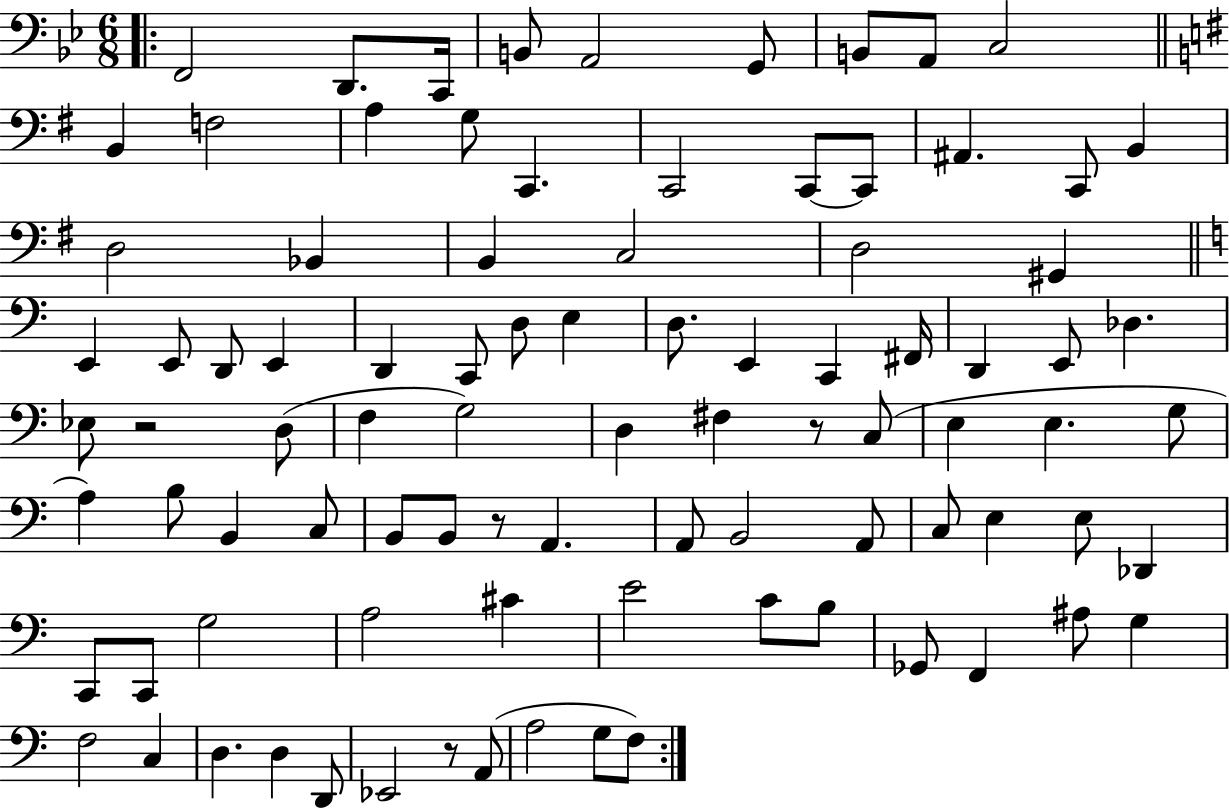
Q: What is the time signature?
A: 6/8